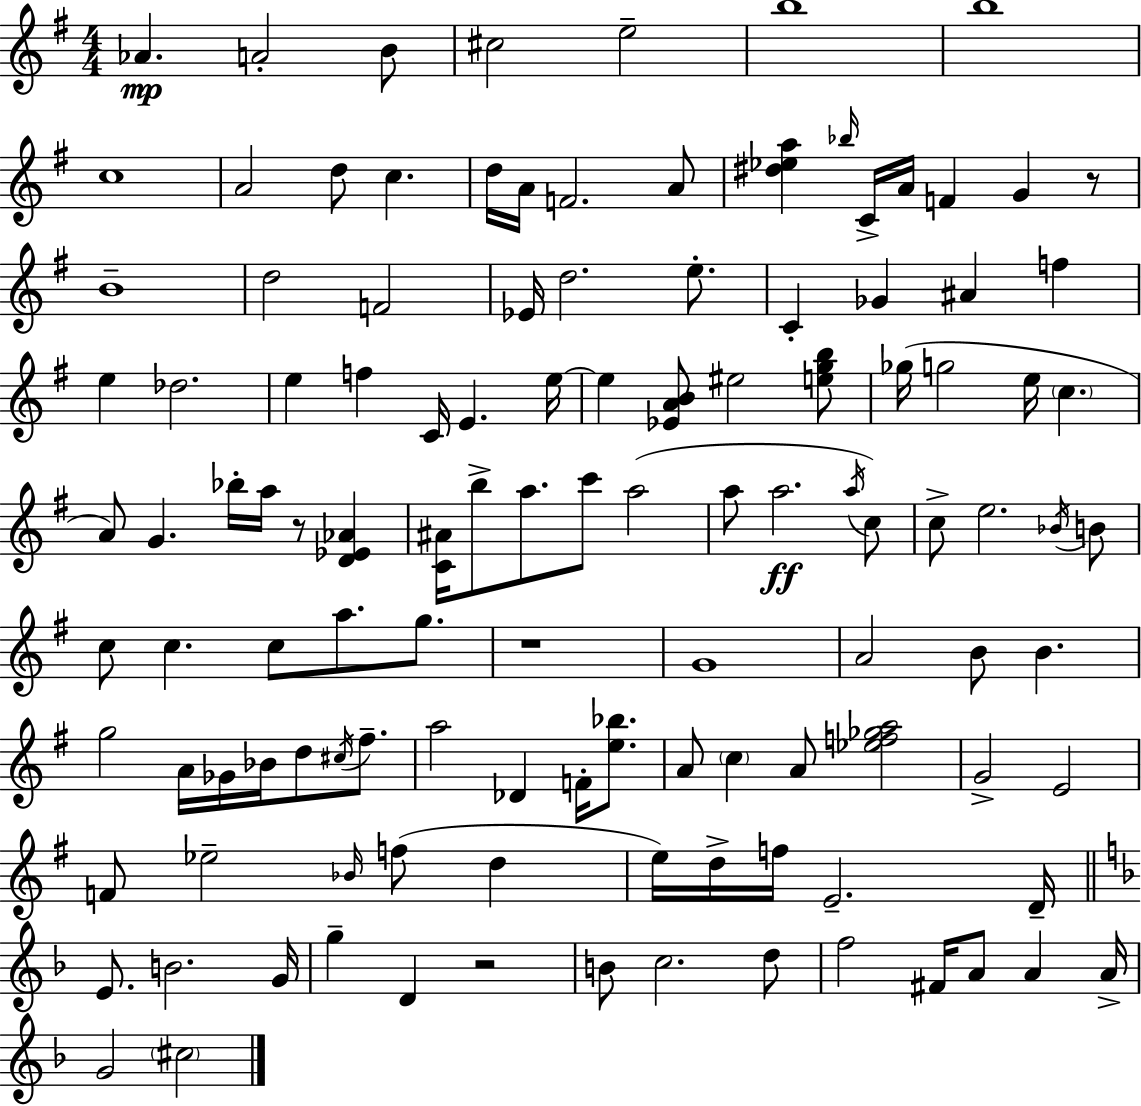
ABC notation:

X:1
T:
M:4/4
L:1/8
K:Em
!mp!_A3 .=A4 B | ^c4 !tenuto!e4 | b8 | b8 |
c8 | A4 d c3 | d/2 A/2 =F6 A | [^d_ea]2 {_b/2} !accent!C/2 A/2 =F2 G2 z |
!tenuto!B8 | d4 =F4 | _E/2 d6 .=e3/2 | .C2 _G2 ^A2 =f2 |
e2 _d6 | e2 =f2 C/2 E3 e/2- | e2 [_EAB] ^e4 [=egb] | (_g/2 =g4 e/2 c3 |
A) G3 ._b/2 a/2 z [D_E_A]2 | [C^A]/2 !accent!b =a3/2 c' (=a4 | a !ff!a6 {/a/2} c) | !accent!c e6 {/_B/2} =B |
c c3 c a3/2 g3/2 | z8 | G8 | A4 B B3 |
g4 A/2 _G/2 _B/2 d {/^c/2} !tenuto!f3/2 | a4 _D2 .=F/2 [e_b]3/2 | A c2 A [_e=f_ga]4 | !accent!G4 E4 |
=F !tenuto!_e4 {_B/2} (=f d2 | e/2) !accent!d/2 =f/2 !tenuto!E6 !tenuto!D/2 ||
K:F
E3/2 =B6 G/2 | !tenuto!g2 D2 z4 | =B c6 d | f4 ^F/2 A A2 !accent!A/2 |
G4 ^c4 |]